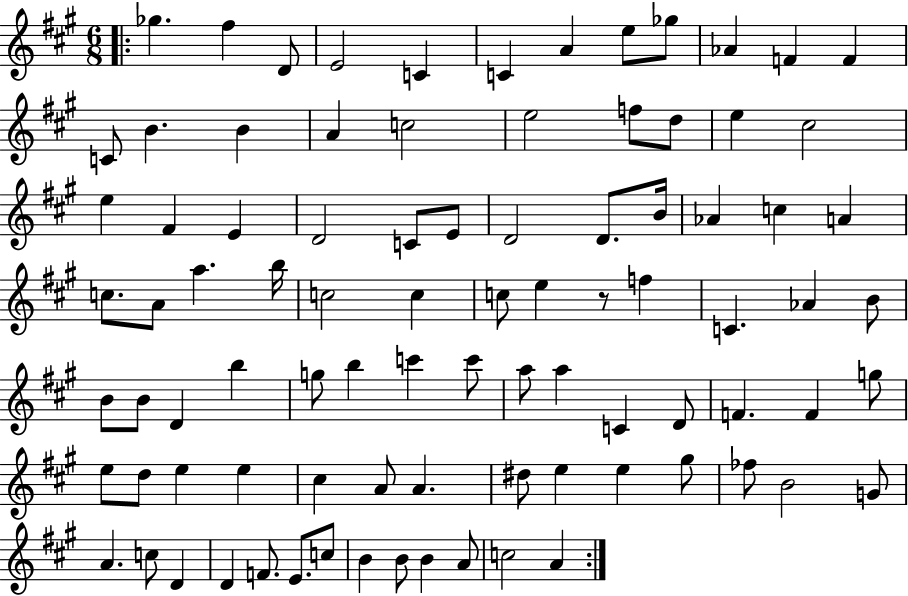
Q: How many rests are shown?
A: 1